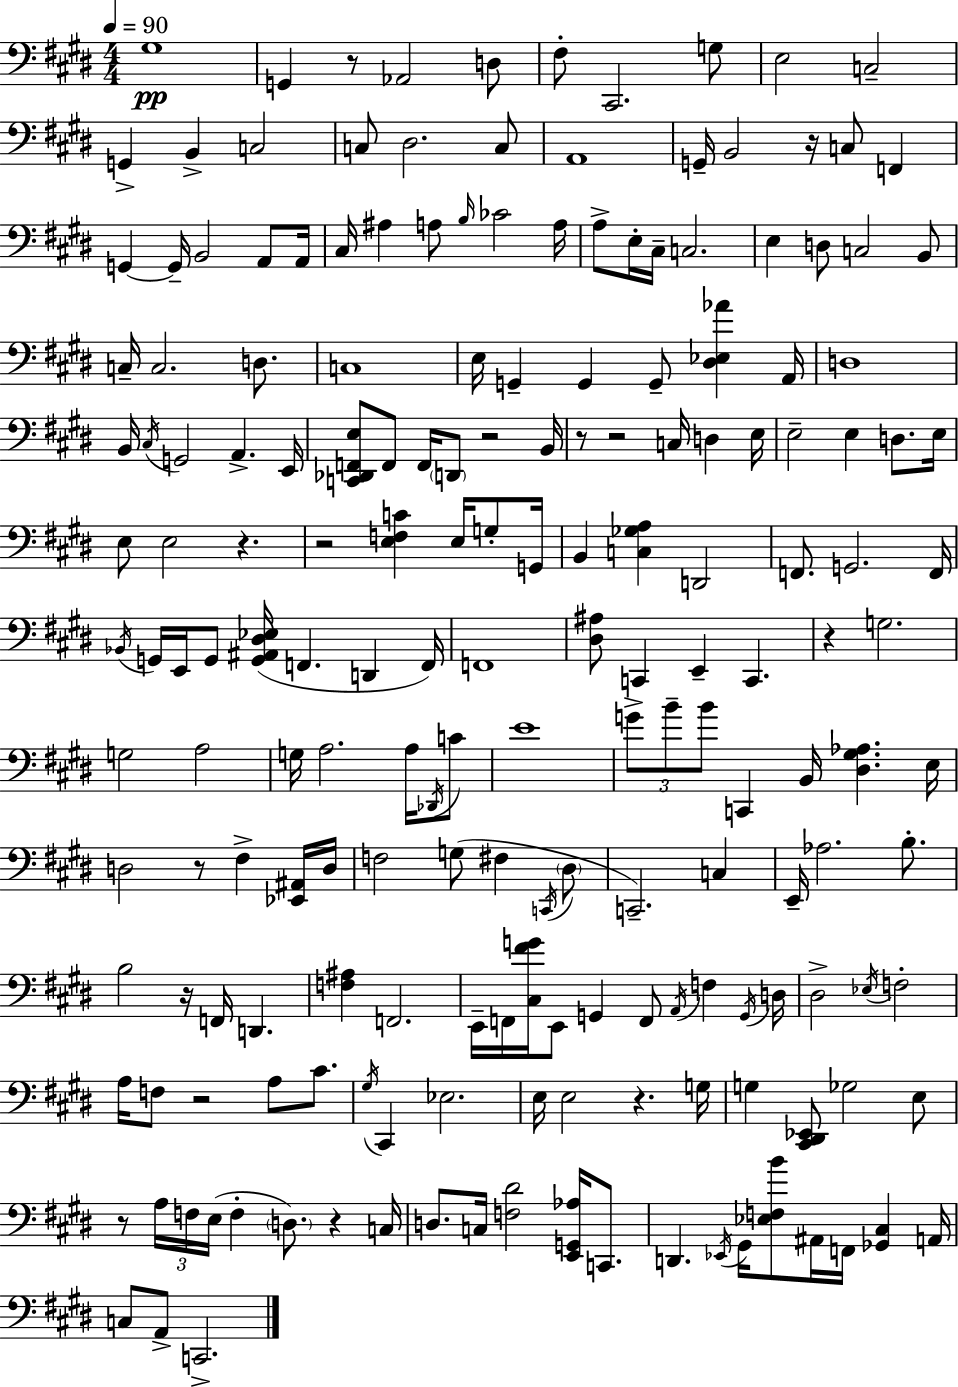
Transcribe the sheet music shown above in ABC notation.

X:1
T:
M:4/4
L:1/8
Q:1/4=90
K:E clef=bass
!pp!G,8 | =G,,2 z _A,,4 =D, | .F, C,,6 =G, | E,4 !tenuto!=C,4 |
!accent!=G,,2 !accent!B,,2 =C,4 | =C, D,6 =C, | A,,8 | !tenuto!=G,,/2 B,,4 z/2 =C, =F,,2 |
=G,,2- !tenuto!=G,,/2 B,,4 A,, A,,/2 | C,/2 ^A,2 =A, {B,/2} _C4 =A,/2 | !accent!A, .E,/2 !tenuto!C,/2 =C,6 | E,2 =D, =C,4 B,, |
!tenuto!=C,/2 =C,6 =D,3/2 | =C,8 | E,/2 !tenuto!=G,,2 =G,,2 !tenuto!=G,, [D,_E,_A]2 =A,,/2 | =D,8 |
B,,/2 {/C,/2} =G,,4 !accent!A,,3 E,,/2 | [=C,,_D,,=F,,E,] =F,, =F,,/2 =D,, z4 B,,/2 | z z4 =C,/2 =D,2 E,/2 | !tenuto!E,4 E,2 =D,3/2 E,/2 |
E, E,4 z3 | z4 [E,=F,=C]2 E,/2 .=G, =G,,/2 | B,,2 [=C,_G,A,]2 =D,,4 | =F,,3/2 =G,,6 =F,,/2 |
{/_B,,/2} =G,,/2 E,,/2 =G,, ([=G,,^A,,D,_E,]/2 =F,,3 =D,,2 =F,,/2) | =F,,8 | [D,^A,] =C,,2 !tenuto!E,,2 =C,,3 | z2 =G,6 |
=G,4 A,4 | =G,/2 A,6 A,/2 {/_D,,/2} =C | E8 | (3!accent!=G !tenuto!B B =C,,2 B,,/2 [D,^G,_A,]3 E,/2 |
=D,4 z !accent!F,2 [_E,,^A,,]/2 =D,/2 | =F,4 (=G, ^F,2 {/=C,,/2} D, | !tenuto!=C,,6) =C,2 | !tenuto!E,,/2 _A,6 .B,3/2 |
B,4 z/2 =F,,/2 =D,,3 | [=F,^A,]2 =F,,6 | !tenuto!E,,/2 =F,,/2 [C,^F=G]/2 E,, =G,,2 =F,, {/A,,/2} =F,2 {/=G,,/2} =D,/2 | !accent!D,4 {/_E,/2} .=F,4 |
A,/2 =F, z4 A, C3/2 | {/G,/2} C,,2 _E,6 | E,/2 E,4 z3 =G,/2 | =G,2 [C,,D,,_E,,] _G,4 =E, |
z (3A,/2 =F,/2 (E,/2 .=F,2 =D,3/2) z2 =C,/2 | =D,3/2 =C,/2 [=F,^D]4 [E,,=G,,_A,]/2 =C,,3/2 | =D,,3 {/_E,,/2} G,,/2 [_E,=F,B] ^A,,/2 =F,,/2 [_G,,C,]2 =A,,/2 | =C, !accent!A,, !accent!=C,,6 |]